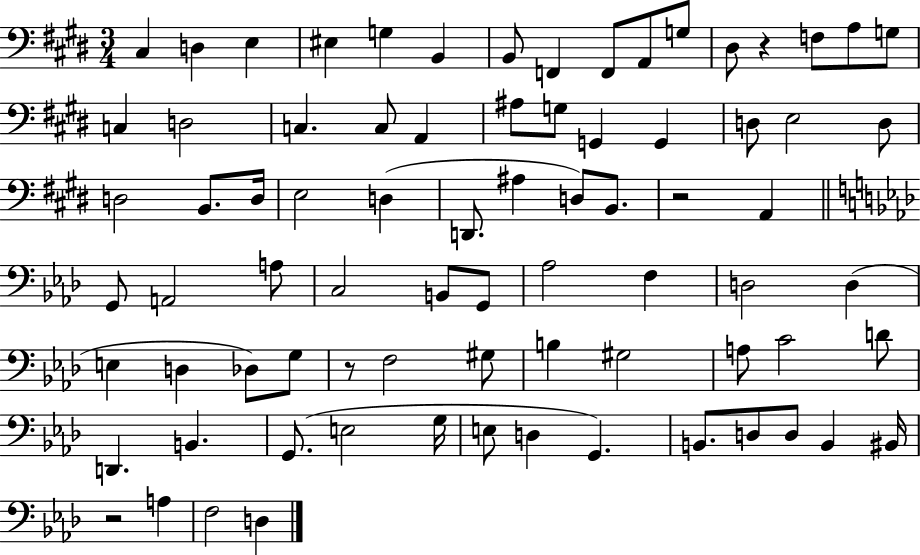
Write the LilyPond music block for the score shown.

{
  \clef bass
  \numericTimeSignature
  \time 3/4
  \key e \major
  cis4 d4 e4 | eis4 g4 b,4 | b,8 f,4 f,8 a,8 g8 | dis8 r4 f8 a8 g8 | \break c4 d2 | c4. c8 a,4 | ais8 g8 g,4 g,4 | d8 e2 d8 | \break d2 b,8. d16 | e2 d4( | d,8. ais4 d8) b,8. | r2 a,4 | \break \bar "||" \break \key f \minor g,8 a,2 a8 | c2 b,8 g,8 | aes2 f4 | d2 d4( | \break e4 d4 des8) g8 | r8 f2 gis8 | b4 gis2 | a8 c'2 d'8 | \break d,4. b,4. | g,8.( e2 g16 | e8 d4 g,4.) | b,8. d8 d8 b,4 bis,16 | \break r2 a4 | f2 d4 | \bar "|."
}